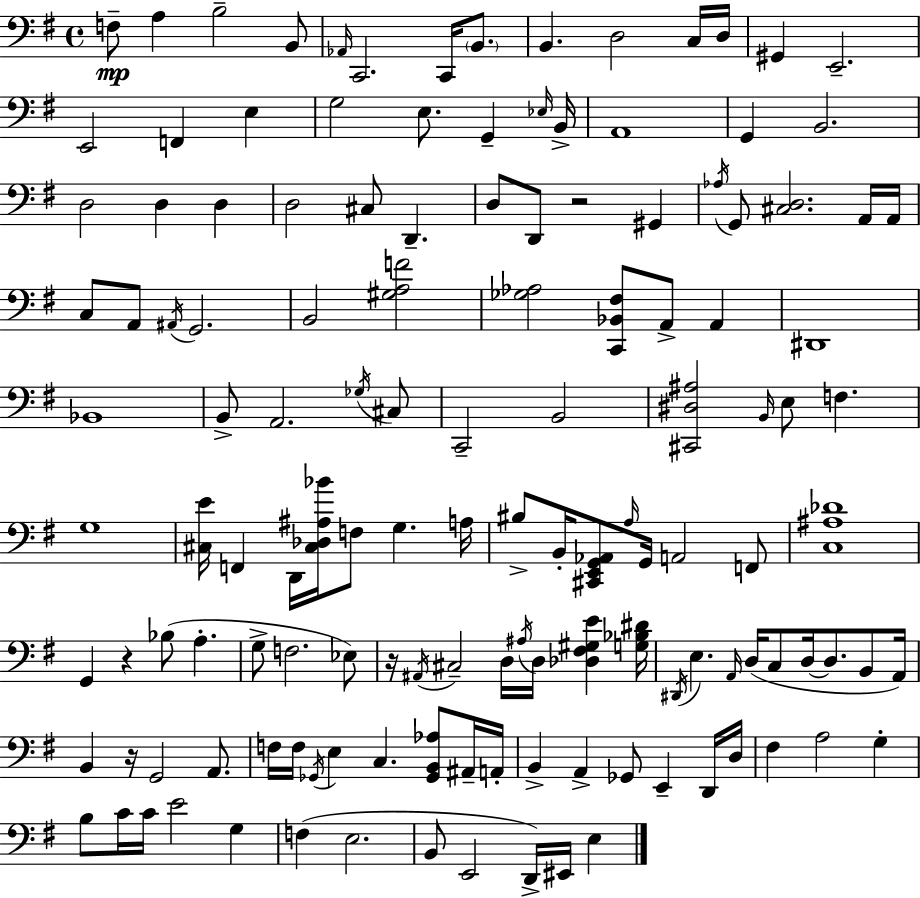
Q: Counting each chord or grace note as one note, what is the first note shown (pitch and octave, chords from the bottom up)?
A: F3